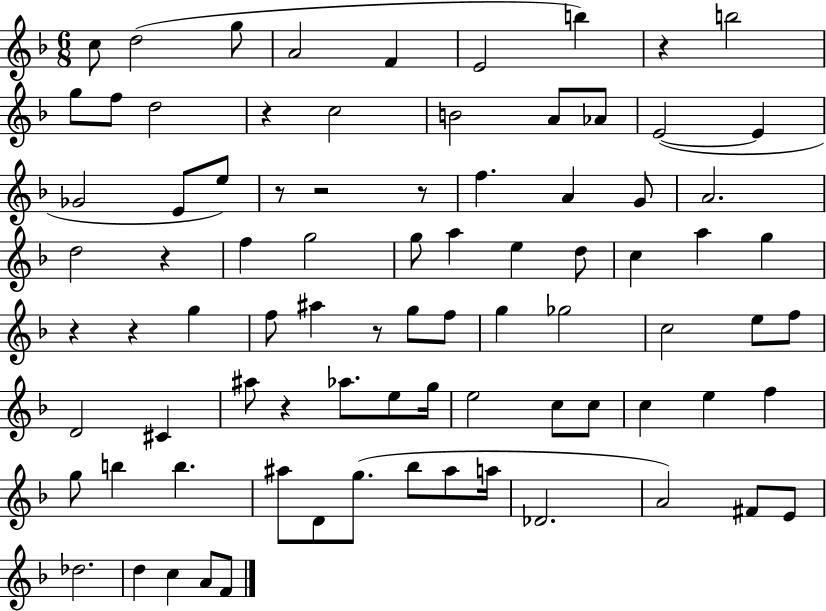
{
  \clef treble
  \numericTimeSignature
  \time 6/8
  \key f \major
  c''8 d''2( g''8 | a'2 f'4 | e'2 b''4) | r4 b''2 | \break g''8 f''8 d''2 | r4 c''2 | b'2 a'8 aes'8 | e'2~( e'4 | \break ges'2 e'8 e''8) | r8 r2 r8 | f''4. a'4 g'8 | a'2. | \break d''2 r4 | f''4 g''2 | g''8 a''4 e''4 d''8 | c''4 a''4 g''4 | \break r4 r4 g''4 | f''8 ais''4 r8 g''8 f''8 | g''4 ges''2 | c''2 e''8 f''8 | \break d'2 cis'4 | ais''8 r4 aes''8. e''8 g''16 | e''2 c''8 c''8 | c''4 e''4 f''4 | \break g''8 b''4 b''4. | ais''8 d'8 g''8.( bes''8 ais''8 a''16 | des'2. | a'2) fis'8 e'8 | \break des''2. | d''4 c''4 a'8 f'8 | \bar "|."
}